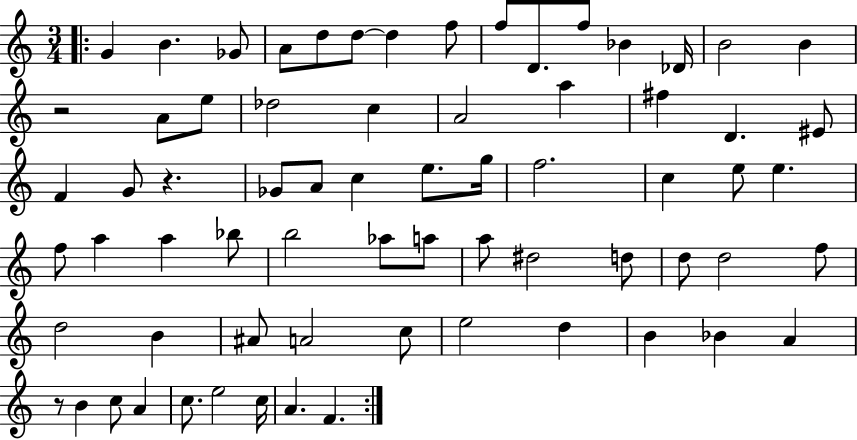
X:1
T:
M:3/4
L:1/8
K:C
|: G2 B3 _G | A d d- d2 f | f D3/2 f _B2 _D/2 | B4 B2 |
z4 A e | _d4 c2 | A4 a2 | ^f2 D3 ^E |
F2 G z3 | _G A c2 e3/2 =g/2 | f6 | c2 e e3 |
f a2 a2 _b | b4 _a =a | a ^d4 =d | d d4 f |
d4 B2 | ^A =A4 c | e4 d2 | B2 _B2 A2 |
z B2 c A2 | c3/2 e4 c/2 | A3 F3 :|